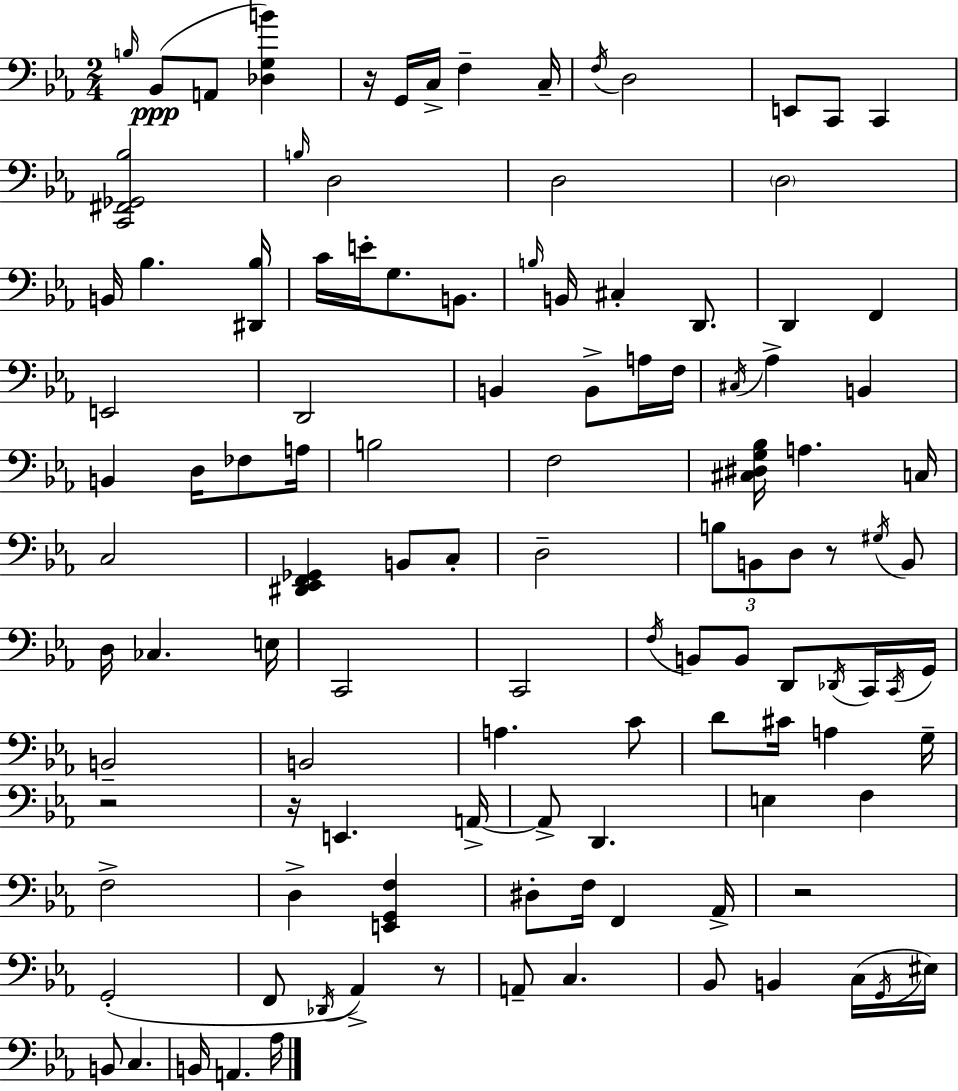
{
  \clef bass
  \numericTimeSignature
  \time 2/4
  \key c \minor
  \grace { b16 }(\ppp bes,8 a,8 <des g b'>4) | r16 g,16 c16-> f4-- c16-- | \acciaccatura { f16 } d2 | e,8 c,8 c,4 | \break <c, fis, ges, bes>2 | \grace { b16 } d2 | d2 | \parenthesize d2 | \break b,16 bes4. <dis, bes>16 | c'16 e'16-. g8. b,8. | \grace { b16 } b,16 cis4-. d,8. | d,4 f,4 | \break e,2 | d,2 | b,4 b,8-> a16 f16 | \acciaccatura { cis16 } aes4-> b,4 | \break b,4 d16 fes8 a16 | b2 | f2 | <cis dis g bes>16 a4. c16 | \break c2 | <dis, ees, f, ges,>4 b,8 c8-. | d2-- | \tuplet 3/2 { b8 b,8 d8 } r8 \acciaccatura { gis16 } b,8 | \break d16 ces4. e16 | c,2 | c,2 | \acciaccatura { f16 } b,8 b,8 d,8 \acciaccatura { des,16 } c,16 \acciaccatura { c,16 } g,16 | \break b,2-- | b,2 | a4. c'8 | d'8 cis'16 a4 g16-- | \break r2 | r16 e,4. a,16->~ | a,8-> d,4. | e4 f4 | \break f2-> | d4-> <e, g, f>4 | dis8-. f16 f,4 aes,16-> | r2 | \break g,2-.( | f,8 \acciaccatura { des,16 }) aes,4-> r8 | a,8-- c4. | bes,8 b,4 c16( \acciaccatura { g,16 } eis16) | \break b,8 c4. | b,16 a,4. aes16 | \bar "|."
}